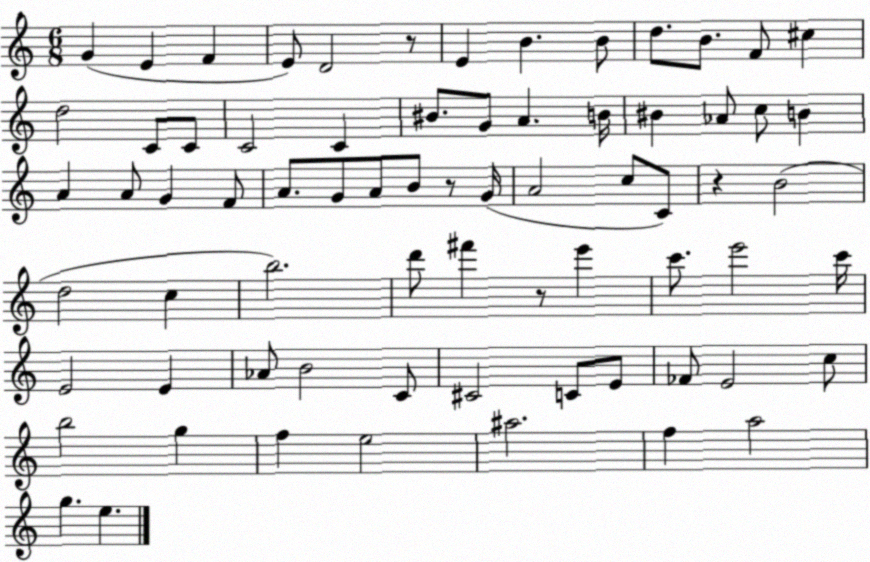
X:1
T:
M:6/8
L:1/8
K:C
(G2 E2 F2 | E) D4 z | E2 B3 B | d3/2 B3/2 F ^c2 |
d4 C C | C4 C2 | ^B3/2 G A3 =B/2 | ^B2 _A c =B2 |
A2 A G2 F | A3/2 G A B z (G/2 | A4 c C) | z2 (B4 |
d4 c2 | b6) | d' ^f'2 z e'2 | c'3/2 e'4 c'/2 |
E4 E2 | _A B4 C | ^C4 =C E | _F E4 c |
b4 g2 | f2 e4 | ^a6 | f2 a4 |
g3 e3 |]